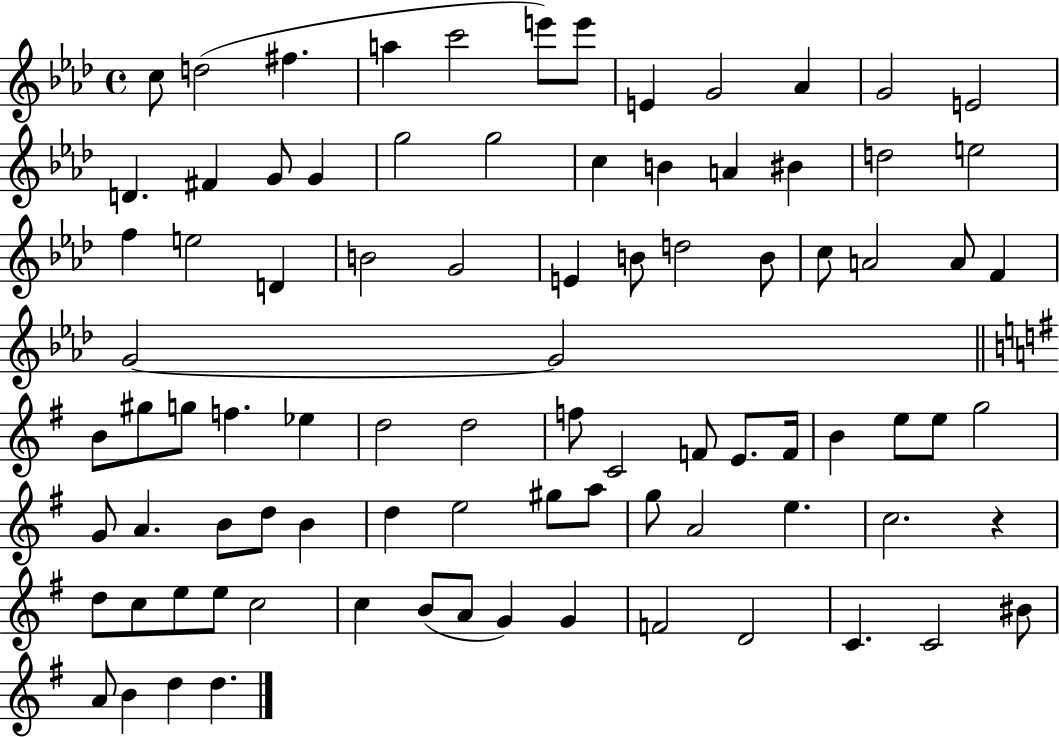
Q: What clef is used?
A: treble